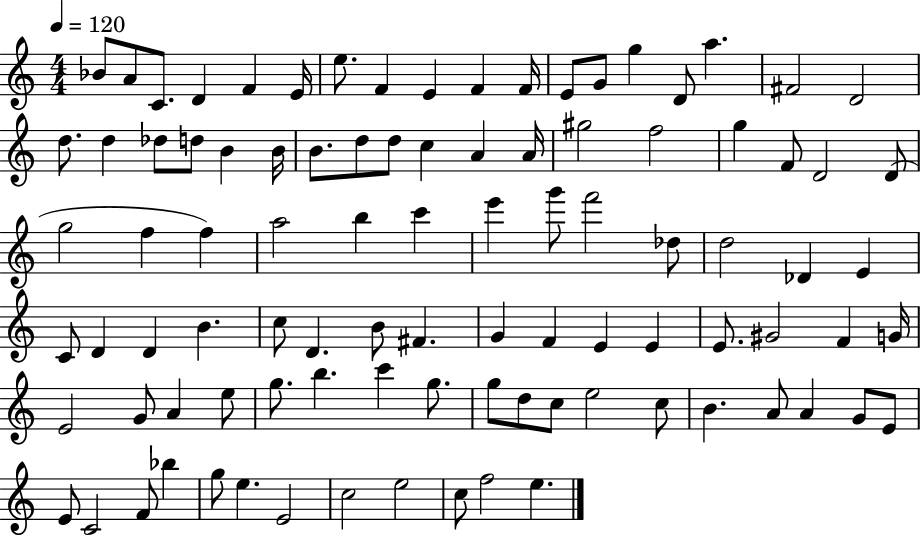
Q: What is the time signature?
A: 4/4